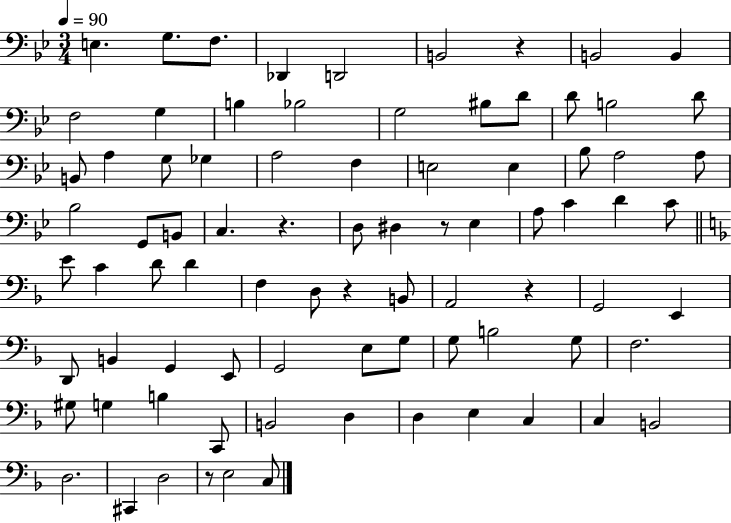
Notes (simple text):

E3/q. G3/e. F3/e. Db2/q D2/h B2/h R/q B2/h B2/q F3/h G3/q B3/q Bb3/h G3/h B#3/e D4/e D4/e B3/h D4/e B2/e A3/q G3/e Gb3/q A3/h F3/q E3/h E3/q Bb3/e A3/h A3/e Bb3/h G2/e B2/e C3/q. R/q. D3/e D#3/q R/e Eb3/q A3/e C4/q D4/q C4/e E4/e C4/q D4/e D4/q F3/q D3/e R/q B2/e A2/h R/q G2/h E2/q D2/e B2/q G2/q E2/e G2/h E3/e G3/e G3/e B3/h G3/e F3/h. G#3/e G3/q B3/q C2/e B2/h D3/q D3/q E3/q C3/q C3/q B2/h D3/h. C#2/q D3/h R/e E3/h C3/e